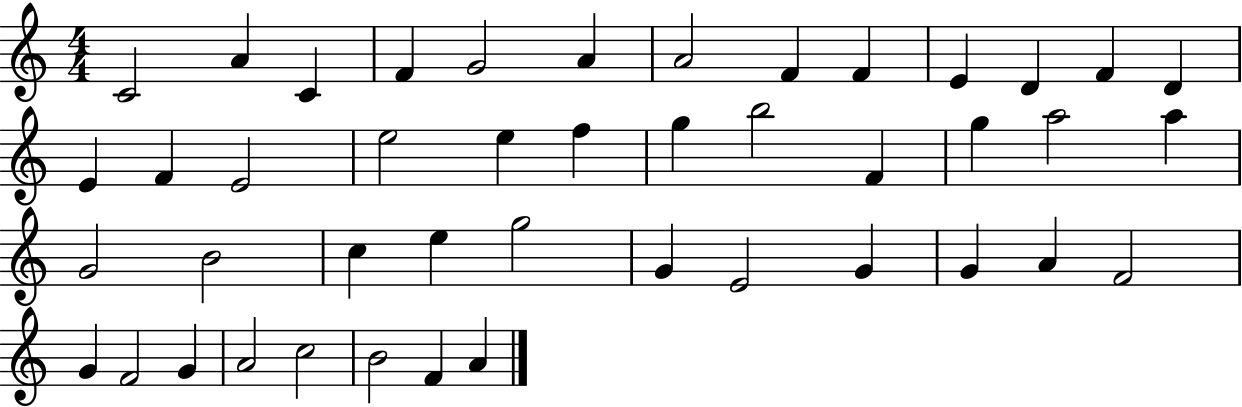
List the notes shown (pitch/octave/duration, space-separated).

C4/h A4/q C4/q F4/q G4/h A4/q A4/h F4/q F4/q E4/q D4/q F4/q D4/q E4/q F4/q E4/h E5/h E5/q F5/q G5/q B5/h F4/q G5/q A5/h A5/q G4/h B4/h C5/q E5/q G5/h G4/q E4/h G4/q G4/q A4/q F4/h G4/q F4/h G4/q A4/h C5/h B4/h F4/q A4/q